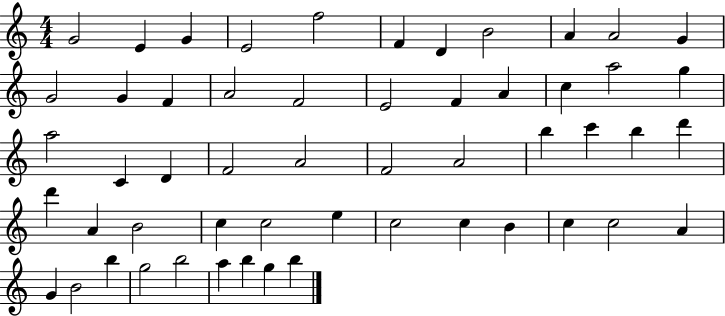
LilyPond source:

{
  \clef treble
  \numericTimeSignature
  \time 4/4
  \key c \major
  g'2 e'4 g'4 | e'2 f''2 | f'4 d'4 b'2 | a'4 a'2 g'4 | \break g'2 g'4 f'4 | a'2 f'2 | e'2 f'4 a'4 | c''4 a''2 g''4 | \break a''2 c'4 d'4 | f'2 a'2 | f'2 a'2 | b''4 c'''4 b''4 d'''4 | \break d'''4 a'4 b'2 | c''4 c''2 e''4 | c''2 c''4 b'4 | c''4 c''2 a'4 | \break g'4 b'2 b''4 | g''2 b''2 | a''4 b''4 g''4 b''4 | \bar "|."
}